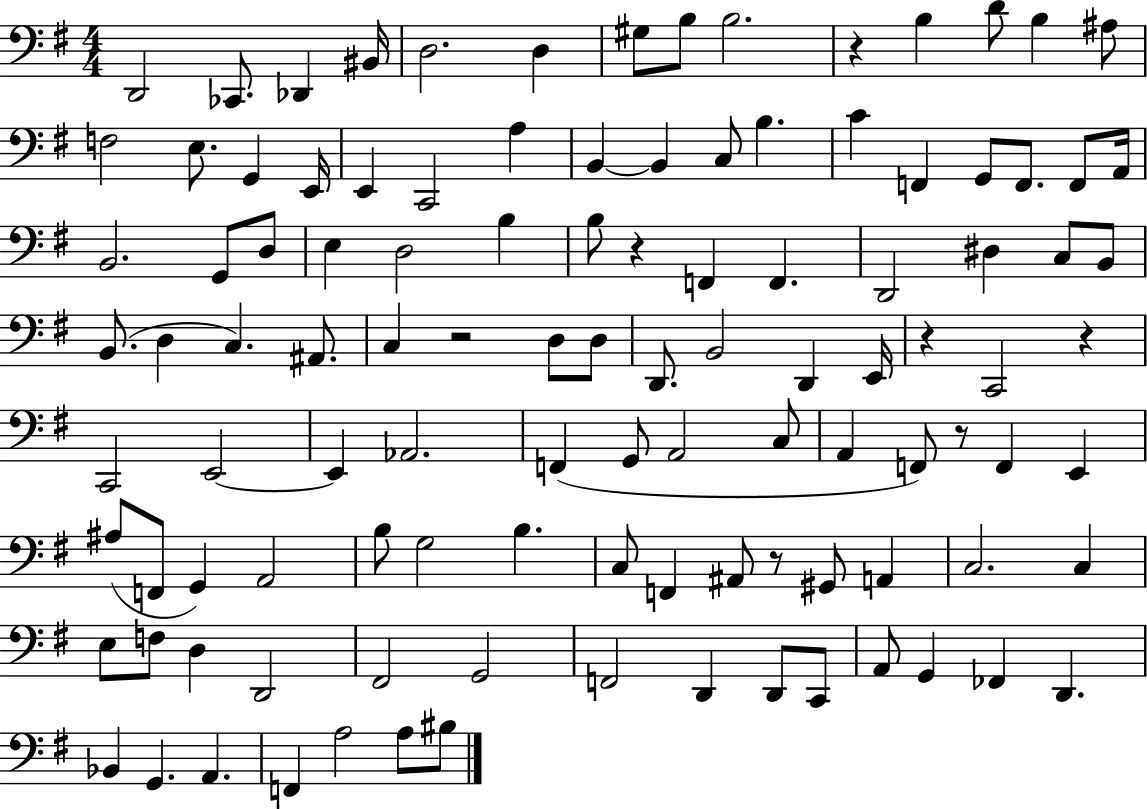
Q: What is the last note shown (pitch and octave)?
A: B#3